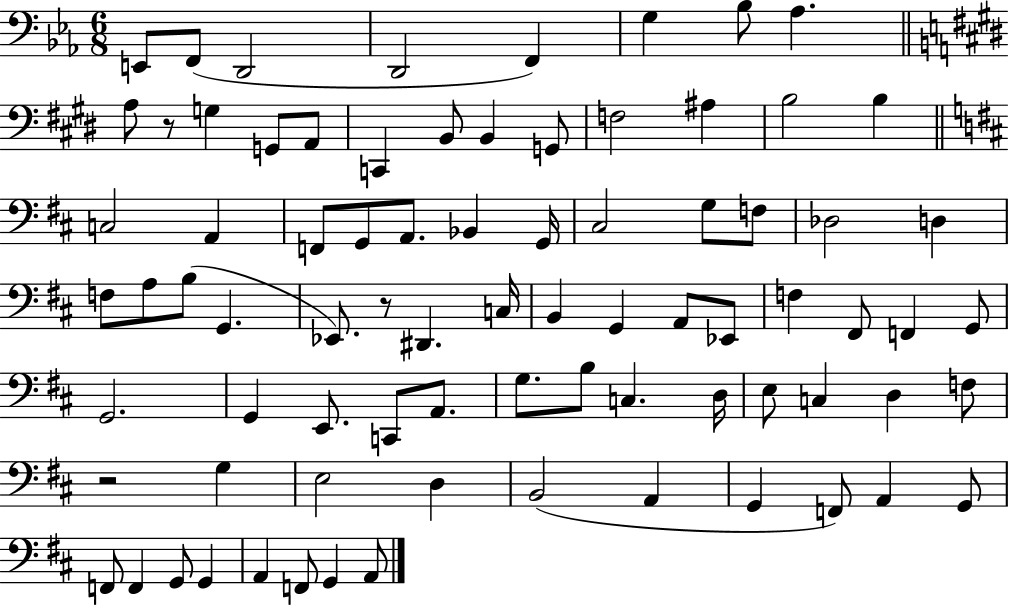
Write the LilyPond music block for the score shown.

{
  \clef bass
  \numericTimeSignature
  \time 6/8
  \key ees \major
  e,8 f,8( d,2 | d,2 f,4) | g4 bes8 aes4. | \bar "||" \break \key e \major a8 r8 g4 g,8 a,8 | c,4 b,8 b,4 g,8 | f2 ais4 | b2 b4 | \break \bar "||" \break \key b \minor c2 a,4 | f,8 g,8 a,8. bes,4 g,16 | cis2 g8 f8 | des2 d4 | \break f8 a8 b8( g,4. | ees,8.) r8 dis,4. c16 | b,4 g,4 a,8 ees,8 | f4 fis,8 f,4 g,8 | \break g,2. | g,4 e,8. c,8 a,8. | g8. b8 c4. d16 | e8 c4 d4 f8 | \break r2 g4 | e2 d4 | b,2( a,4 | g,4 f,8) a,4 g,8 | \break f,8 f,4 g,8 g,4 | a,4 f,8 g,4 a,8 | \bar "|."
}